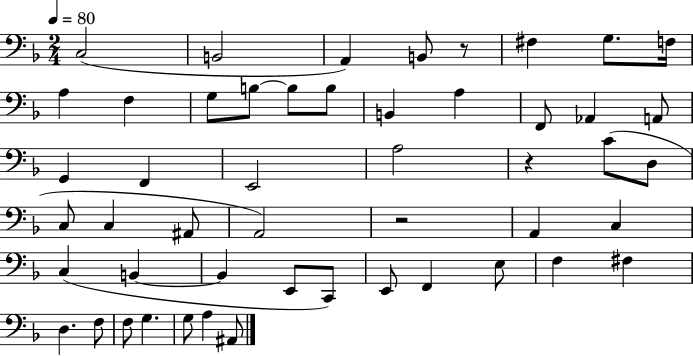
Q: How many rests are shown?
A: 3